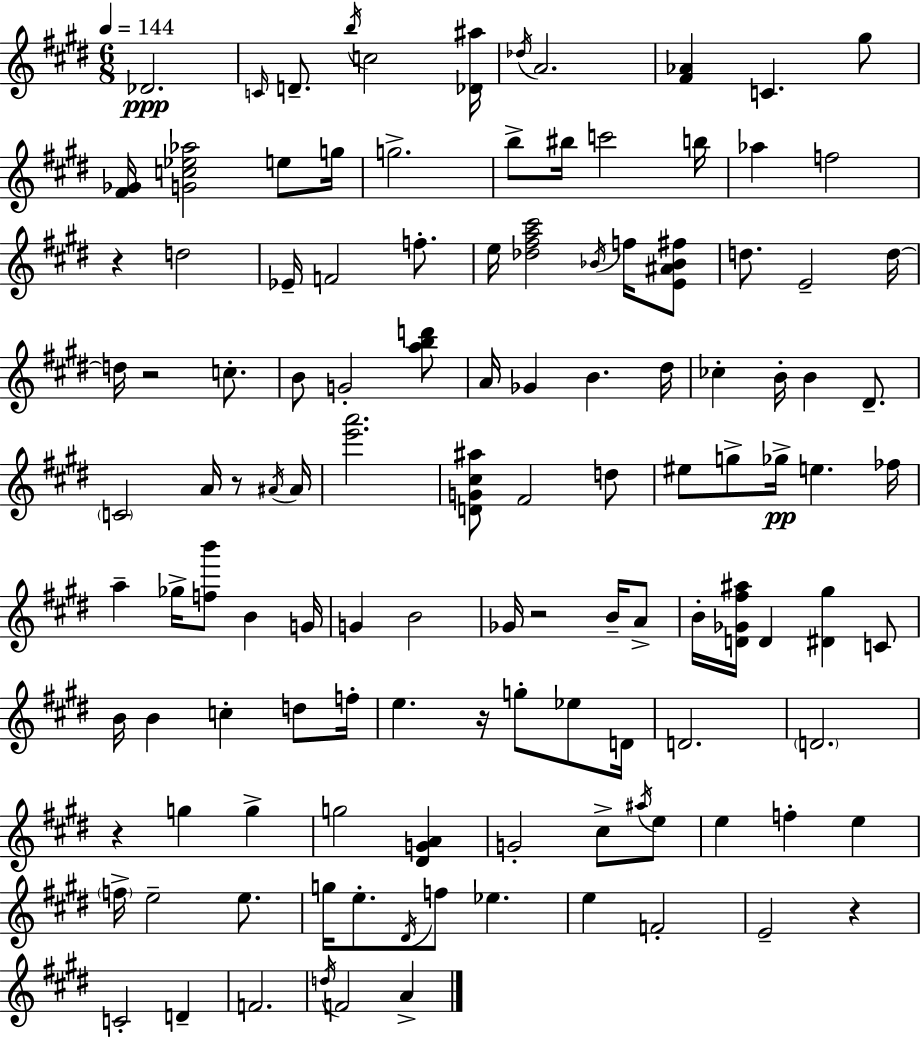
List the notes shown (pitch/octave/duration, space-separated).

Db4/h. {C4/s} D4/e. {B5/s} C5/h [Db4,A#5]/s {Db5/s} A4/h. [F#4,Ab4]/q C4/q. G#5/e [F#4,Gb4]/s [G4,C5,Eb5,Ab5]/h E5/e G5/s G5/h. B5/e B#5/s C6/h B5/s Ab5/q F5/h R/q D5/h Eb4/s F4/h F5/e. E5/s [Db5,F#5,A5,C#6]/h {Bb4/s} F5/s [E4,A#4,Bb4,F#5]/e D5/e. E4/h D5/s D5/s R/h C5/e. B4/e G4/h [A5,B5,D6]/e A4/s Gb4/q B4/q. D#5/s Cb5/q B4/s B4/q D#4/e. C4/h A4/s R/e {A#4/s} A#4/s [E6,A6]/h. [D4,G4,C#5,A#5]/e F#4/h D5/e E#5/e G5/e Gb5/s E5/q. Fb5/s A5/q Gb5/s [F5,B6]/e B4/q G4/s G4/q B4/h Gb4/s R/h B4/s A4/e B4/s [D4,Gb4,F#5,A#5]/s D4/q [D#4,G#5]/q C4/e B4/s B4/q C5/q D5/e F5/s E5/q. R/s G5/e Eb5/e D4/s D4/h. D4/h. R/q G5/q G5/q G5/h [D#4,G4,A4]/q G4/h C#5/e {A#5/s} E5/e E5/q F5/q E5/q F5/s E5/h E5/e. G5/s E5/e. {D#4/s} F5/e Eb5/q. E5/q F4/h E4/h R/q C4/h D4/q F4/h. {D5/s} F4/h A4/q